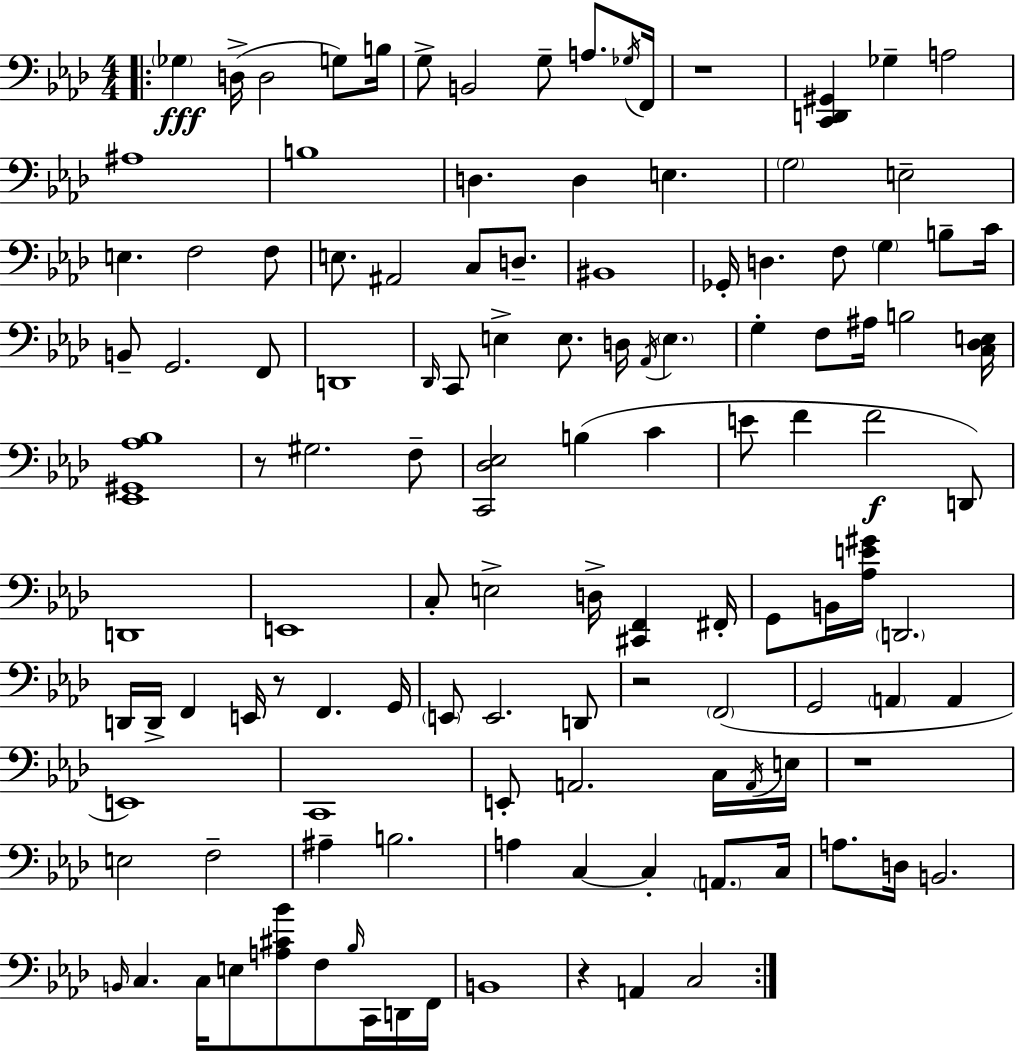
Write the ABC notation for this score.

X:1
T:
M:4/4
L:1/8
K:Ab clef=bass
|: !fff!_G,2 (!accent!=D,/2 =D,4 =G,) =B,/2 | !accent!G, =B,,4 !tenuto!G, =A,3/2 {/_G,/2} F,,/2 | z8 | [C,,=D,,^G,,]2 !tenuto!_G,2 =A,4 |
^A,8 | =B,8 | =D,3 =D,2 =E,3 | G,4 !tenuto!=E,4 |
=E,3 F,4 F, | =E,3/2 ^A,,4 C, !tenuto!=D,3/2 | ^B,,8 | ._G,,/2 =D,3 F, =G,2 !tenuto!=B, C/2 |
!tenuto!=B,, G,,6 F,, | =D,,8 | {D,,/2} C,, !accent!=E,2 =E,3/2 =D,/2 {/A,,/2} =E,3 | .G,2 F, ^A,/2 =B,4 [C,D,=E,]/2 |
[E,,^G,,A,B,]8 | z ^G,6 !tenuto!F, | [C,,D,E,]4 (=B,2 C2 | =E F2 !f!F4 =D,,) |
=D,,8 | =E,,8 | .C, !accent!=E,4 !accent!=D,/2 [^C,,F,,]2 .^F,,/2 | G,, =B,,/2 [A,=E^G]/2 =D,,6 |
=D,,/2 !accent!=D,,/2 F,,2 =E,,/2 z F,,3 G,,/2 | =E,, =E,,6 =D,, | z4 (F,,4 | G,,4 =A,,2 =A,,2 |
=E,,8) | C,,8 | .=E,, =A,,6 C,/2 {/=A,,/2} =E,/2 | z8 |
=E,4 !tenuto!F,4 | !tenuto!^A,2 =B,6 | =A,2 C,2- .C,2 =A,,3/2 C,/2 | =A,3/2 =D,/2 =B,,6 |
{=B,,/2} C,3 C,/2 =E, [=A,^C_B] F, {_B,/2} =C,,/2 =D,,/2 F,,/2 | =B,,8 | z2 =A,,2 C,4 :|